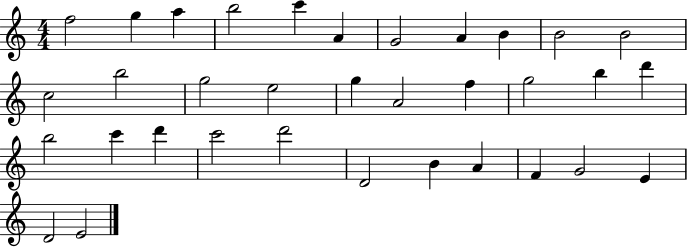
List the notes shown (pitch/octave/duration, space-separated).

F5/h G5/q A5/q B5/h C6/q A4/q G4/h A4/q B4/q B4/h B4/h C5/h B5/h G5/h E5/h G5/q A4/h F5/q G5/h B5/q D6/q B5/h C6/q D6/q C6/h D6/h D4/h B4/q A4/q F4/q G4/h E4/q D4/h E4/h